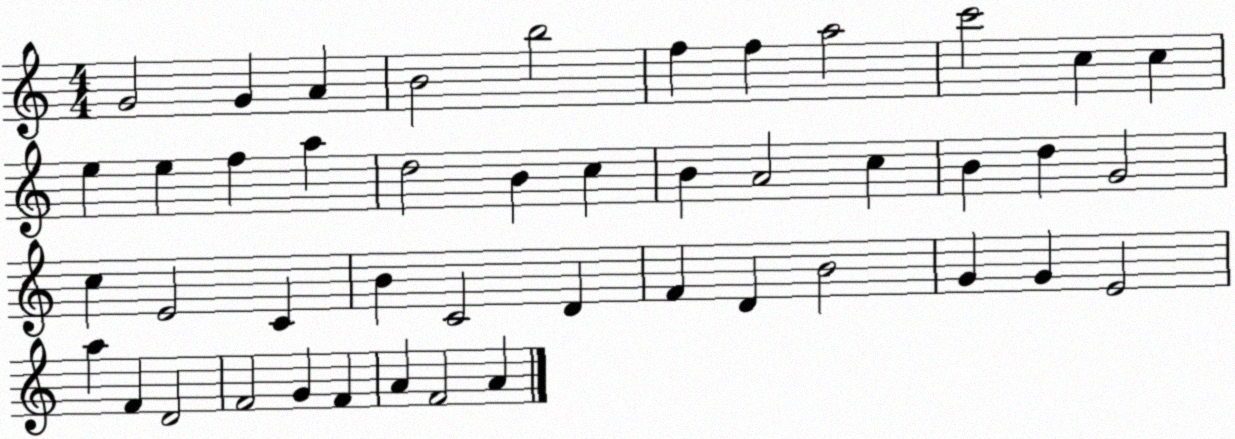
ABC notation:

X:1
T:
M:4/4
L:1/8
K:C
G4 G2 A2 | B4 b4 | f2 f2 a4 | c'4 c2 c2 |
e2 e2 f2 a2 | d4 B2 c2 | B2 A4 c2 | B2 d2 G4 |
c2 E4 C2 | B2 C4 D2 | F2 D2 B4 | G2 G2 E4 |
a2 F2 D4 | F4 G2 F2 | A2 F4 A2 |]